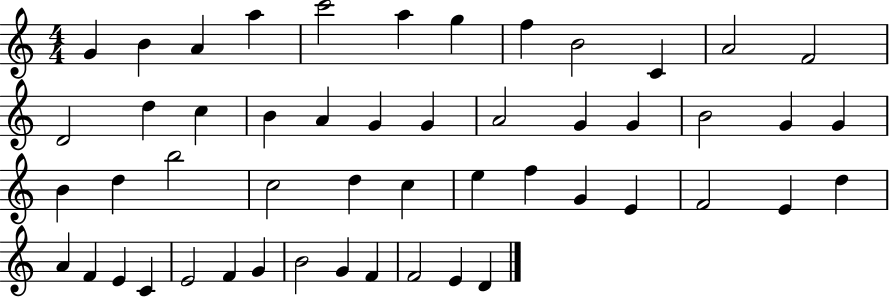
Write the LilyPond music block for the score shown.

{
  \clef treble
  \numericTimeSignature
  \time 4/4
  \key c \major
  g'4 b'4 a'4 a''4 | c'''2 a''4 g''4 | f''4 b'2 c'4 | a'2 f'2 | \break d'2 d''4 c''4 | b'4 a'4 g'4 g'4 | a'2 g'4 g'4 | b'2 g'4 g'4 | \break b'4 d''4 b''2 | c''2 d''4 c''4 | e''4 f''4 g'4 e'4 | f'2 e'4 d''4 | \break a'4 f'4 e'4 c'4 | e'2 f'4 g'4 | b'2 g'4 f'4 | f'2 e'4 d'4 | \break \bar "|."
}